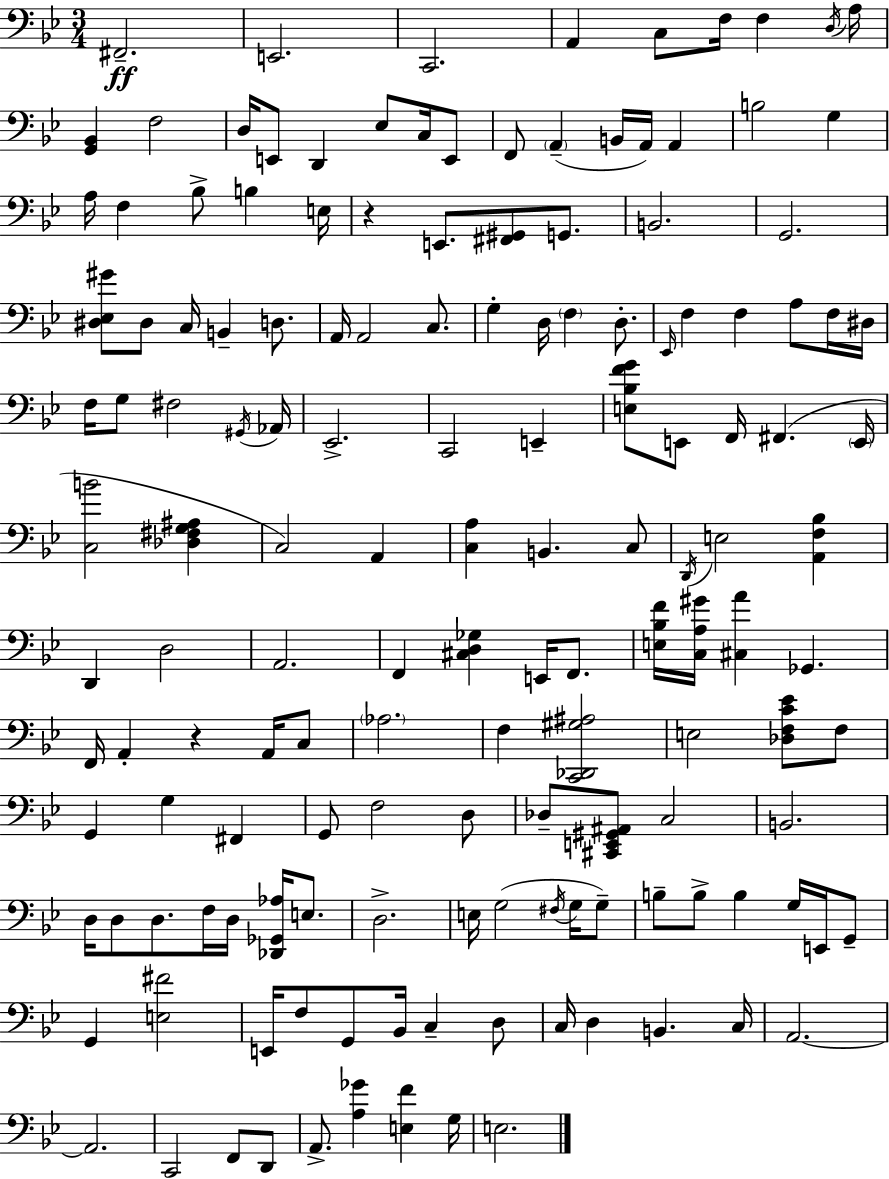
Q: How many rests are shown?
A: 2